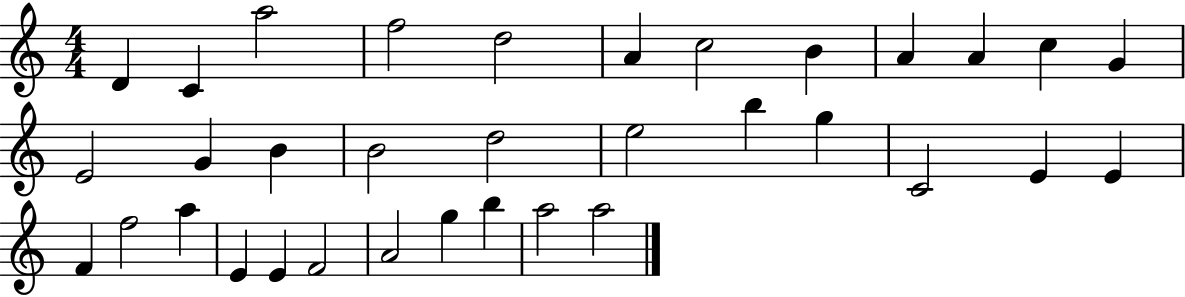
{
  \clef treble
  \numericTimeSignature
  \time 4/4
  \key c \major
  d'4 c'4 a''2 | f''2 d''2 | a'4 c''2 b'4 | a'4 a'4 c''4 g'4 | \break e'2 g'4 b'4 | b'2 d''2 | e''2 b''4 g''4 | c'2 e'4 e'4 | \break f'4 f''2 a''4 | e'4 e'4 f'2 | a'2 g''4 b''4 | a''2 a''2 | \break \bar "|."
}